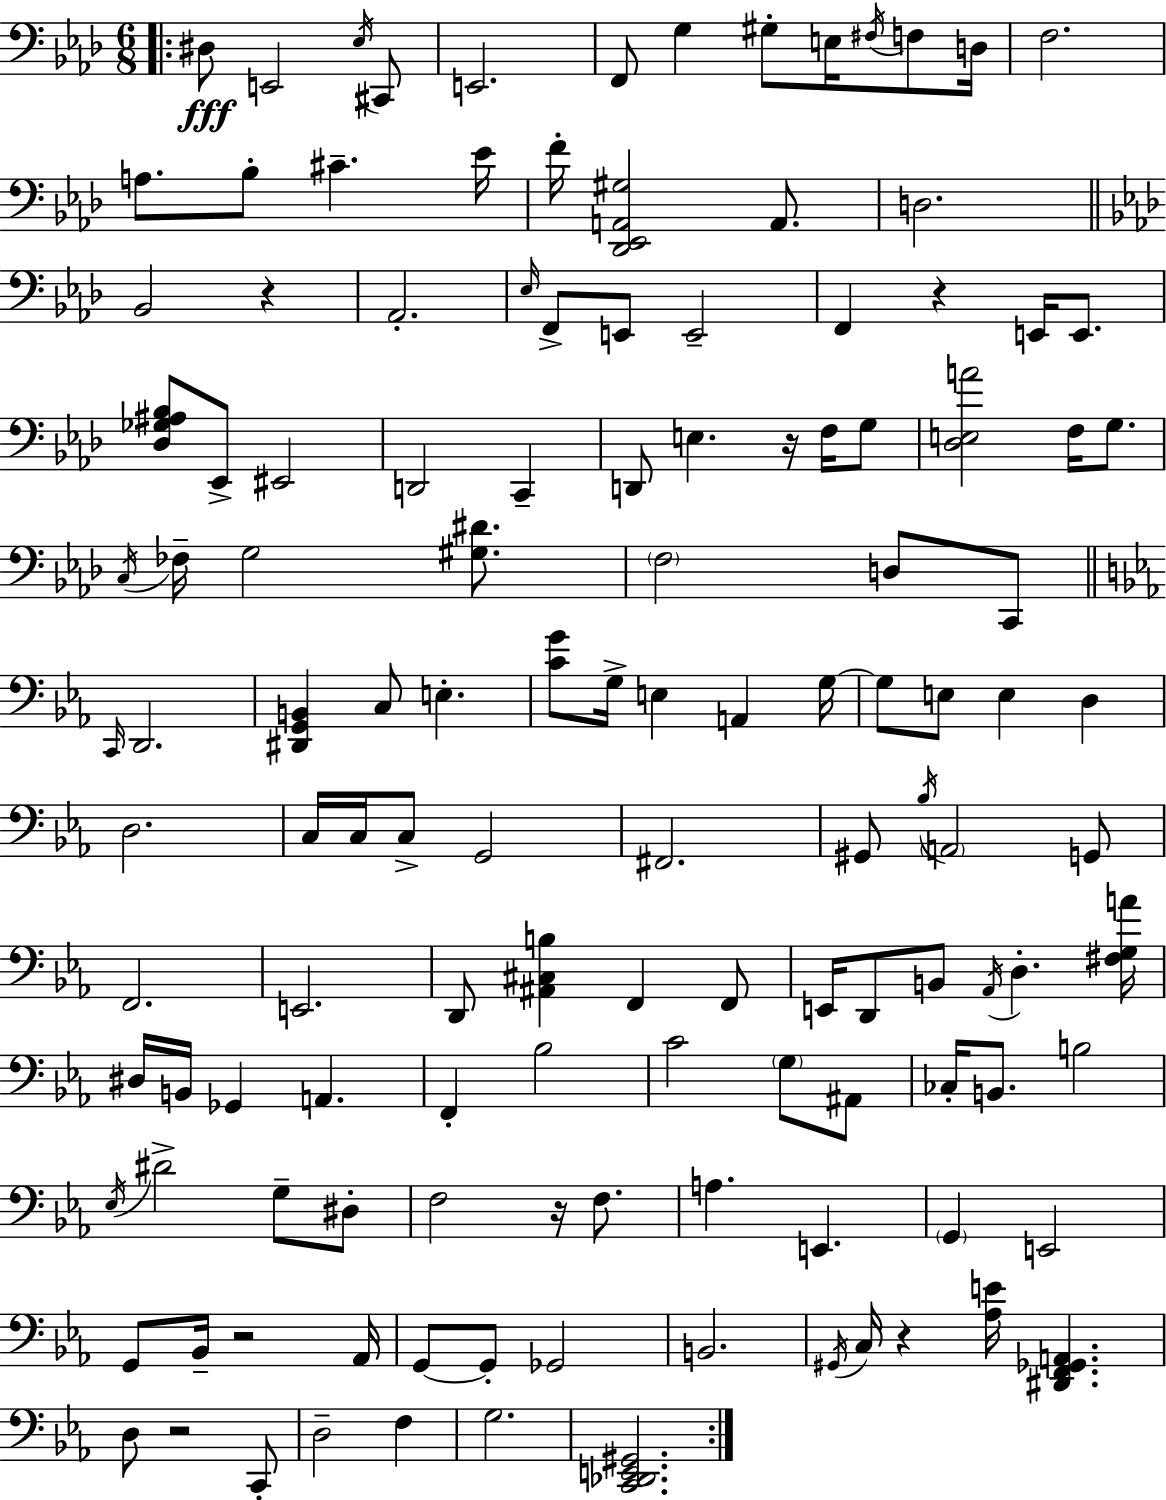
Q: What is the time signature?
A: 6/8